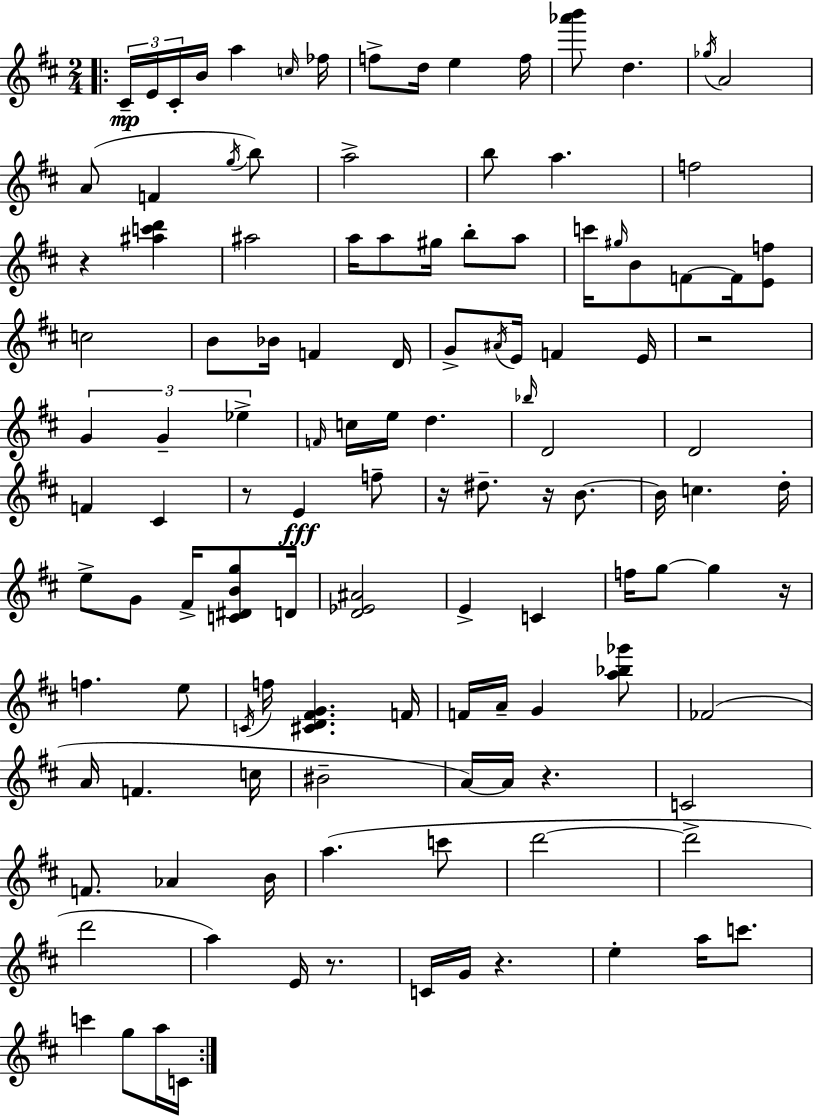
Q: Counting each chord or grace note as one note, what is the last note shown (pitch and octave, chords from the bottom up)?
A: C4